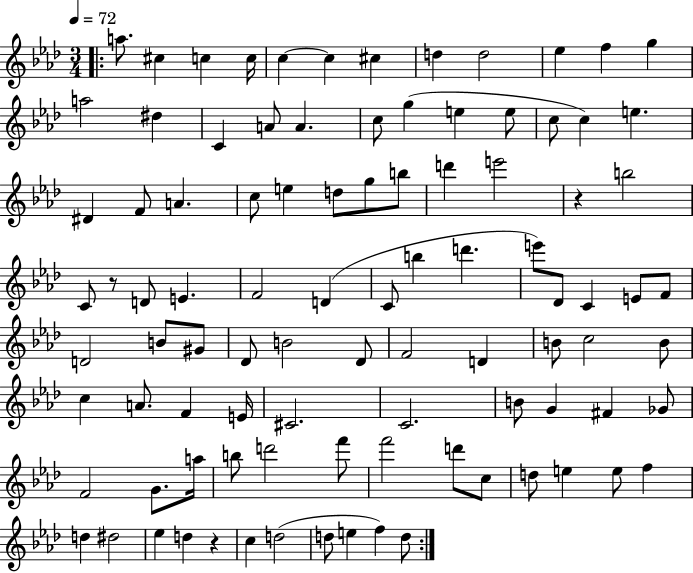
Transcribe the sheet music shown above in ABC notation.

X:1
T:
M:3/4
L:1/8
Q:1/4=72
K:Ab
|: =a3/2 ^c2 =c2 =c/2 | c2- c2 ^c2 | =d2 =d4 | e2 f2 g2 |
=a4 ^d2 | C2 =A =A3 | c (g2 =e2 =e | c c2) =e3 |
^D2 F =A3 | c =e2 =d g =b | =d'2 =e'4 | z2 =b4 |
C z =D =E3 | F4 (=D2 | C =b2 =d'3 | =e') D C2 =E F |
=D4 =B ^G | D =B4 D | F4 =D2 | =B c4 =B |
c2 =A3/2 F2 =E/2 | ^C6 | C6 | =B G2 ^F2 _G |
F4 G3/2 =a/2 | =b =d'4 f' | f'4 =d' c | =d =e2 =e f2 |
=d2 ^d4 | e2 =d2 z2 | c2 (=d4 | =d =e2 f2) =d :|